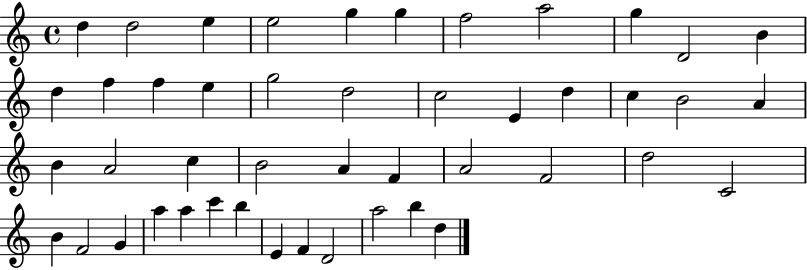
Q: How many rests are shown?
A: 0